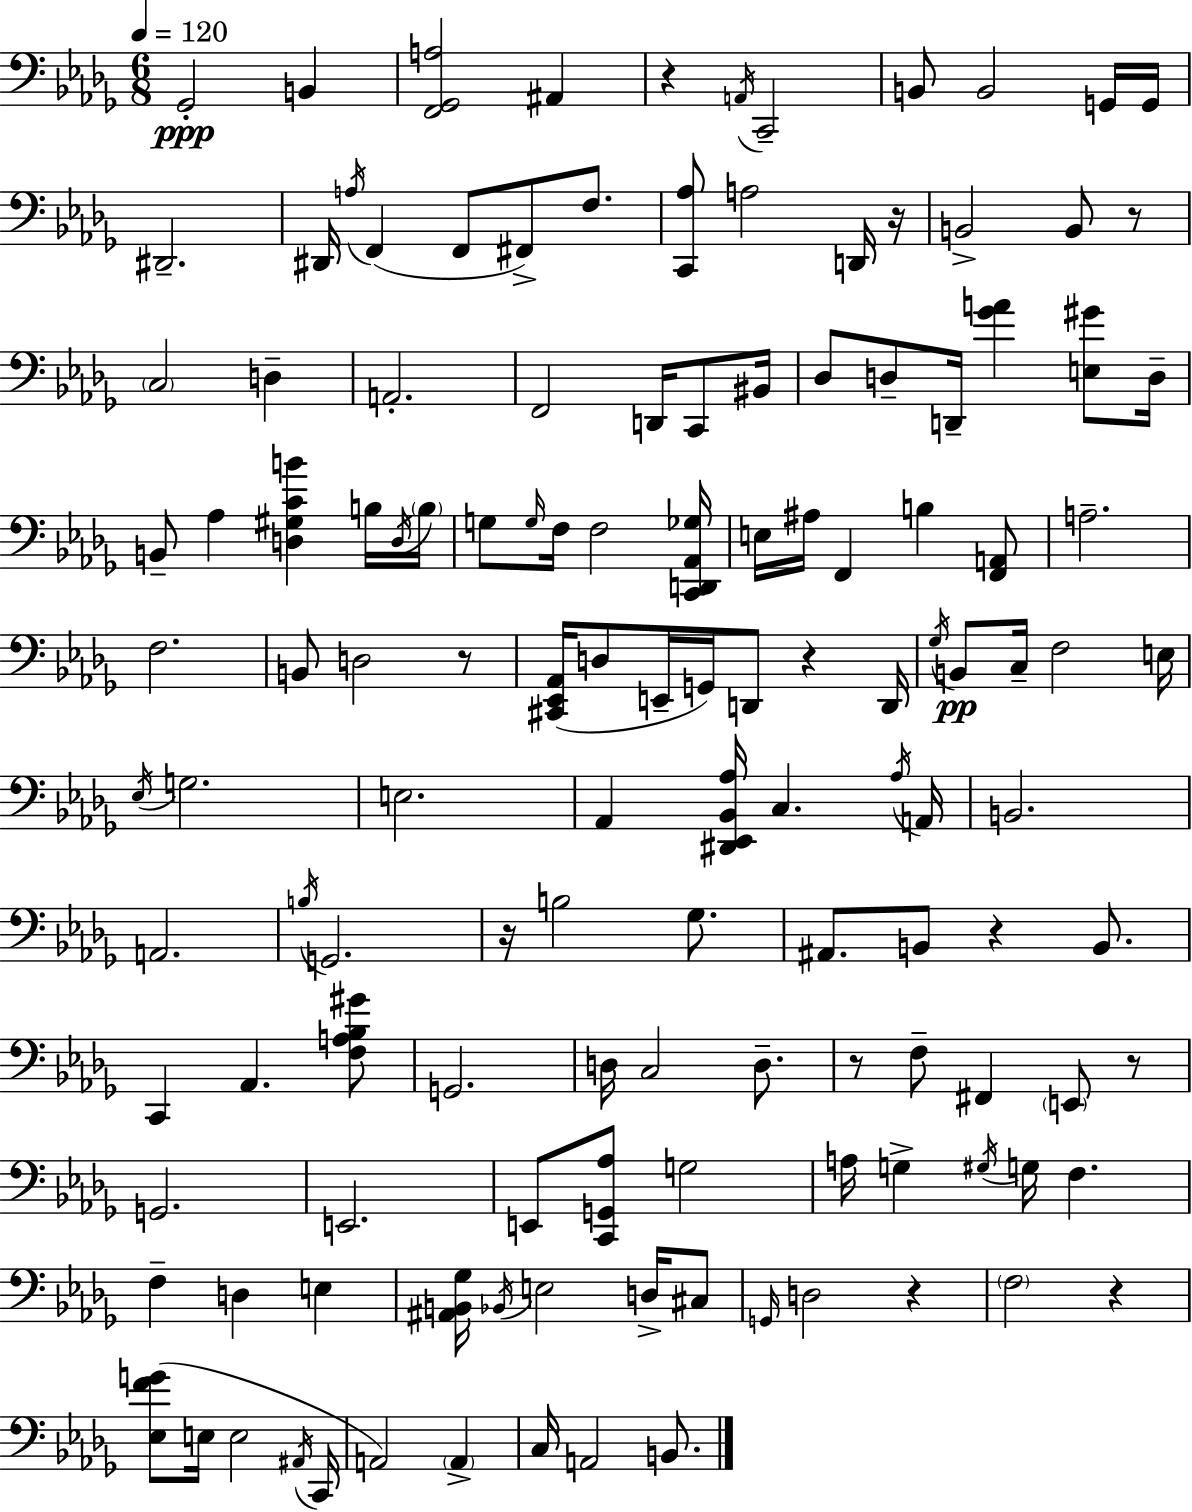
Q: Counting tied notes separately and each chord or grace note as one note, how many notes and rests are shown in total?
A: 135